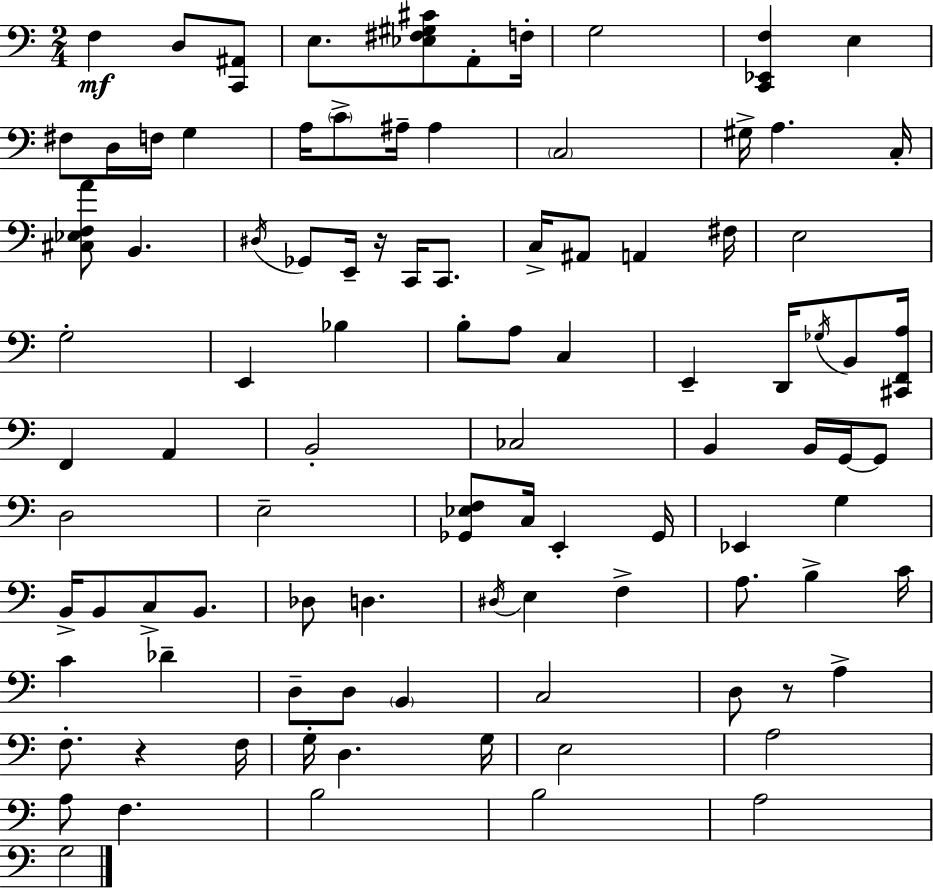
{
  \clef bass
  \numericTimeSignature
  \time 2/4
  \key a \minor
  f4\mf d8 <c, ais,>8 | e8. <ees fis gis cis'>8 a,8-. f16-. | g2 | <c, ees, f>4 e4 | \break fis8 d16 f16 g4 | a16 \parenthesize c'8-> ais16-- ais4 | \parenthesize c2 | gis16-> a4. c16-. | \break <cis ees f a'>8 b,4. | \acciaccatura { dis16 } ges,8 e,16-- r16 c,16 c,8. | c16-> ais,8 a,4 fis16 | e2 | \break g2-. | e,4 bes4 | b8-. a8 c4 | e,4-- d,16 \acciaccatura { ges16 } b,8 <cis, f, a>16 | \break f,4 a,4 | b,2-. | ces2 | b,4 b,16 g,16~ g,8 | \break d2 | e2-- | <ges, ees f>8 c16 e,4-. ges,16 | ees,4 g4 | \break b,16-> b,8 c8-> b,8. | des8 d4. | \acciaccatura { dis16 } e4 f4-> | a8. b4-> c'16 | \break c'4 des'4-- | d8-- d8 \parenthesize b,4 | c2 | d8 r8 a4-> | \break f8.-. r4 f16 | g16-. d4. g16 | e2 | a2 | \break a8 f4. | b2 | b2 | a2 | \break g2 | \bar "|."
}